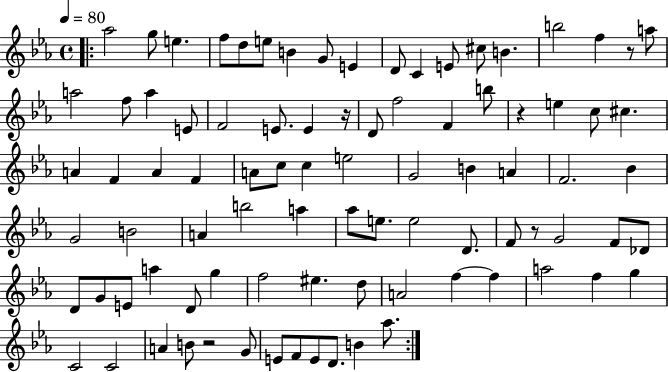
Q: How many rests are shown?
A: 5